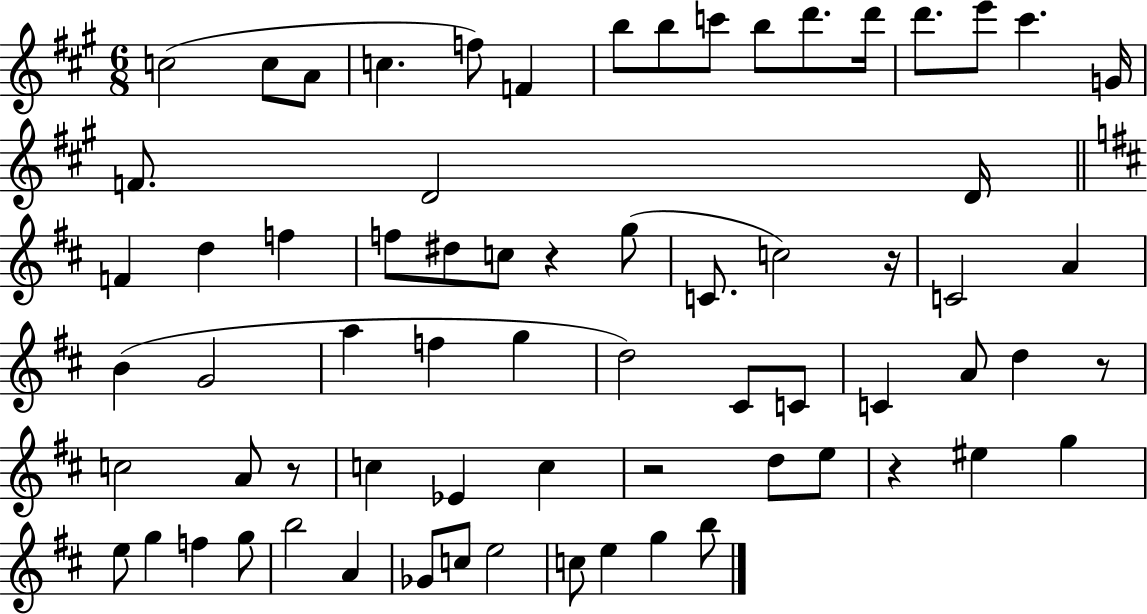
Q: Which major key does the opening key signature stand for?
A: A major